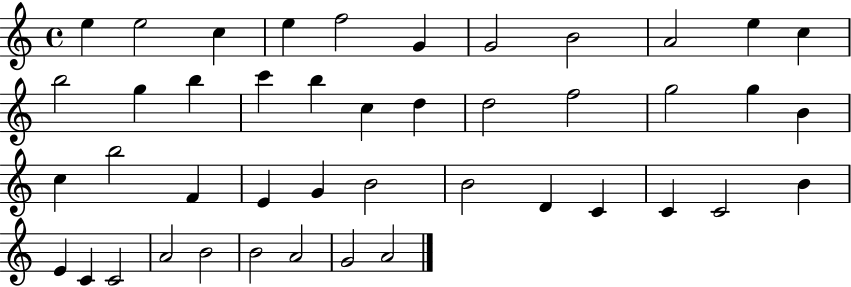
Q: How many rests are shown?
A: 0